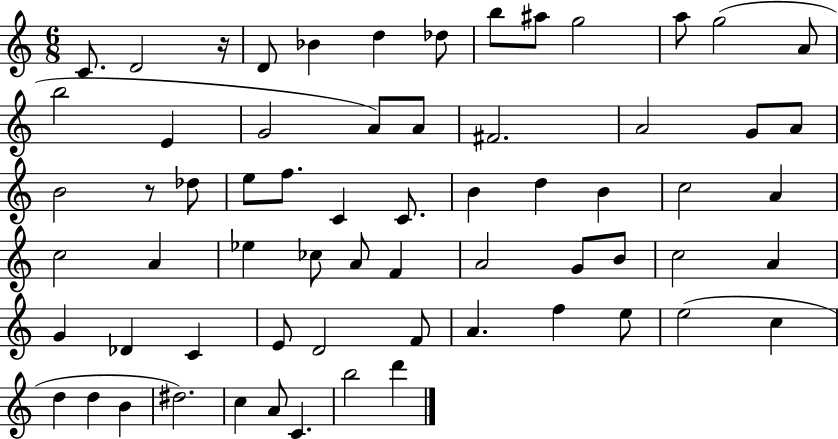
{
  \clef treble
  \numericTimeSignature
  \time 6/8
  \key c \major
  c'8. d'2 r16 | d'8 bes'4 d''4 des''8 | b''8 ais''8 g''2 | a''8 g''2( a'8 | \break b''2 e'4 | g'2 a'8) a'8 | fis'2. | a'2 g'8 a'8 | \break b'2 r8 des''8 | e''8 f''8. c'4 c'8. | b'4 d''4 b'4 | c''2 a'4 | \break c''2 a'4 | ees''4 ces''8 a'8 f'4 | a'2 g'8 b'8 | c''2 a'4 | \break g'4 des'4 c'4 | e'8 d'2 f'8 | a'4. f''4 e''8 | e''2( c''4 | \break d''4 d''4 b'4 | dis''2.) | c''4 a'8 c'4. | b''2 d'''4 | \break \bar "|."
}